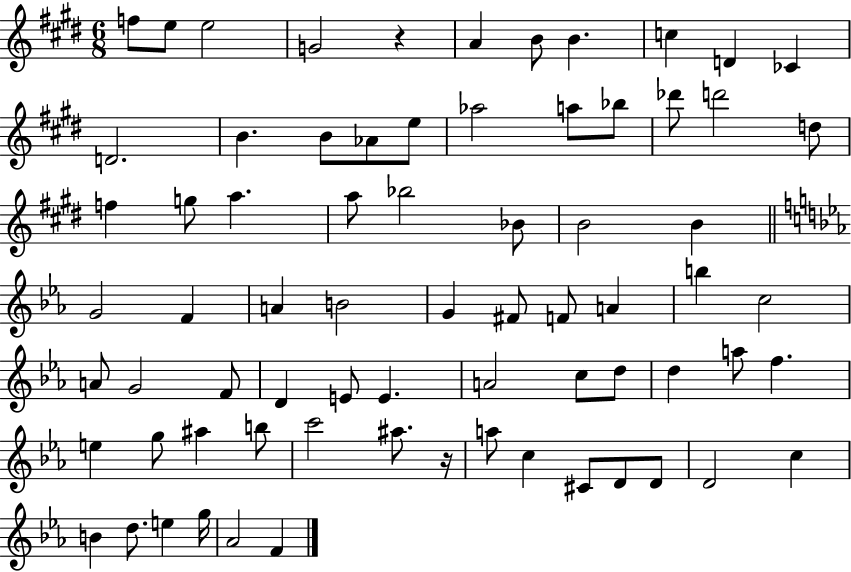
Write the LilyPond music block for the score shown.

{
  \clef treble
  \numericTimeSignature
  \time 6/8
  \key e \major
  f''8 e''8 e''2 | g'2 r4 | a'4 b'8 b'4. | c''4 d'4 ces'4 | \break d'2. | b'4. b'8 aes'8 e''8 | aes''2 a''8 bes''8 | des'''8 d'''2 d''8 | \break f''4 g''8 a''4. | a''8 bes''2 bes'8 | b'2 b'4 | \bar "||" \break \key c \minor g'2 f'4 | a'4 b'2 | g'4 fis'8 f'8 a'4 | b''4 c''2 | \break a'8 g'2 f'8 | d'4 e'8 e'4. | a'2 c''8 d''8 | d''4 a''8 f''4. | \break e''4 g''8 ais''4 b''8 | c'''2 ais''8. r16 | a''8 c''4 cis'8 d'8 d'8 | d'2 c''4 | \break b'4 d''8. e''4 g''16 | aes'2 f'4 | \bar "|."
}